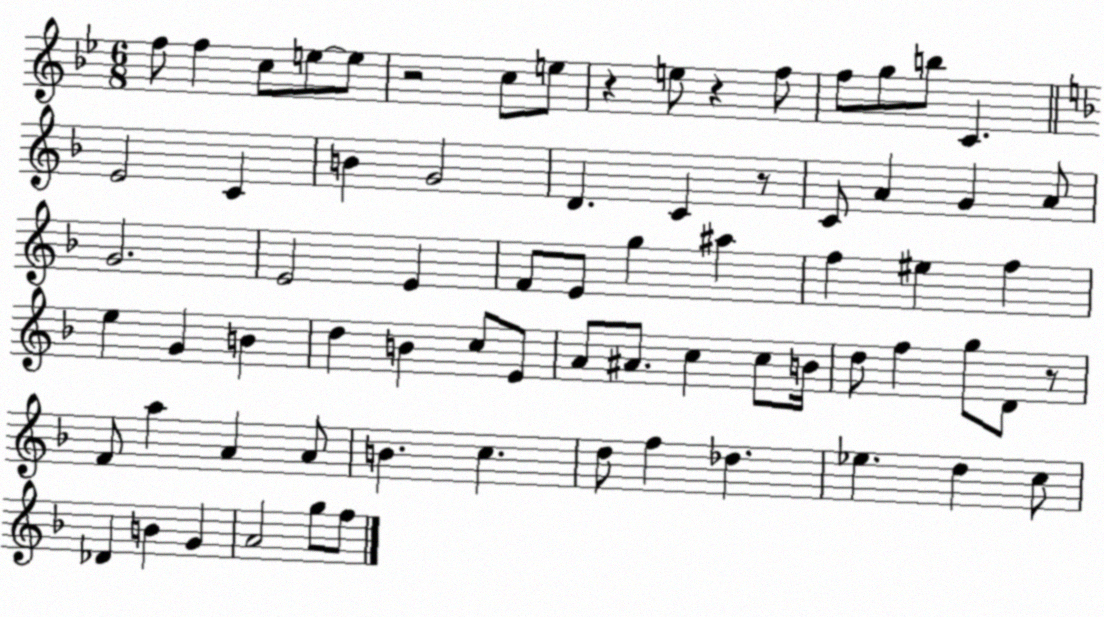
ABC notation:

X:1
T:
M:6/8
L:1/8
K:Bb
f f2 c =e- =e | z4 c =e | z2 =e z2 f | f g =b C3 ||
K:F
E4 C2 | =B2 G4 | D3 C2 z | C A2 G2 A |
G6 | E4 E2 | F E g2 ^a2 | f2 ^e2 f2 |
e2 G2 =B2 | d2 =B2 c E | A ^A3/2 c2 c =B/2 | d f2 g D z |
F a2 A2 A | =B3 c3 | d f2 _d3 | _e3 d2 c |
_D2 =B2 G2 | A4 g f |]